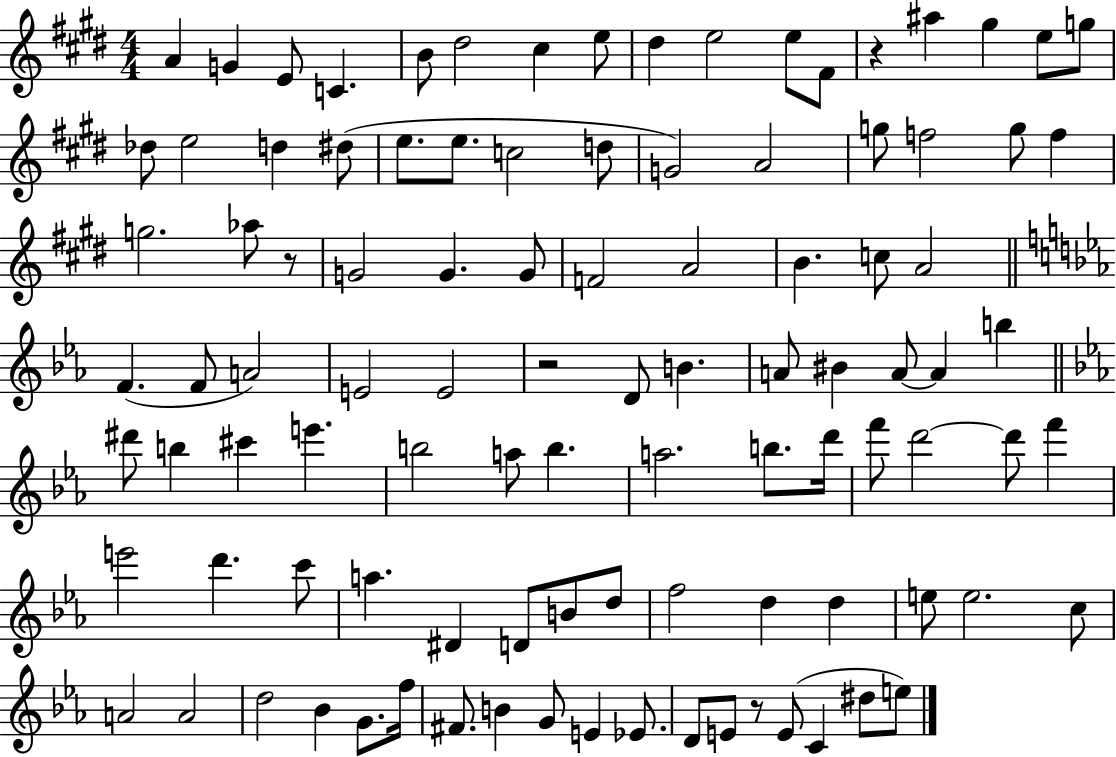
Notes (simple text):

A4/q G4/q E4/e C4/q. B4/e D#5/h C#5/q E5/e D#5/q E5/h E5/e F#4/e R/q A#5/q G#5/q E5/e G5/e Db5/e E5/h D5/q D#5/e E5/e. E5/e. C5/h D5/e G4/h A4/h G5/e F5/h G5/e F5/q G5/h. Ab5/e R/e G4/h G4/q. G4/e F4/h A4/h B4/q. C5/e A4/h F4/q. F4/e A4/h E4/h E4/h R/h D4/e B4/q. A4/e B#4/q A4/e A4/q B5/q D#6/e B5/q C#6/q E6/q. B5/h A5/e B5/q. A5/h. B5/e. D6/s F6/e D6/h D6/e F6/q E6/h D6/q. C6/e A5/q. D#4/q D4/e B4/e D5/e F5/h D5/q D5/q E5/e E5/h. C5/e A4/h A4/h D5/h Bb4/q G4/e. F5/s F#4/e. B4/q G4/e E4/q Eb4/e. D4/e E4/e R/e E4/e C4/q D#5/e E5/e